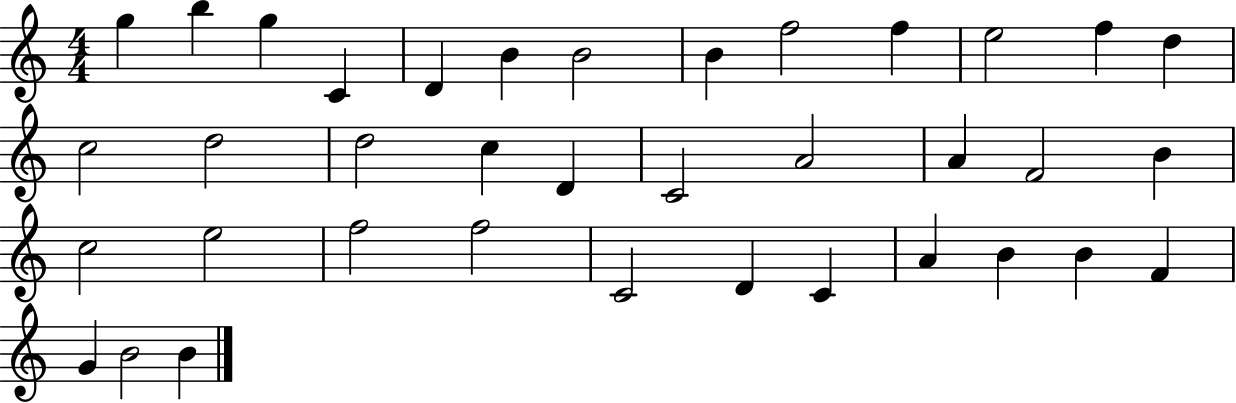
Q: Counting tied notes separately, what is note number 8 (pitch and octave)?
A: B4